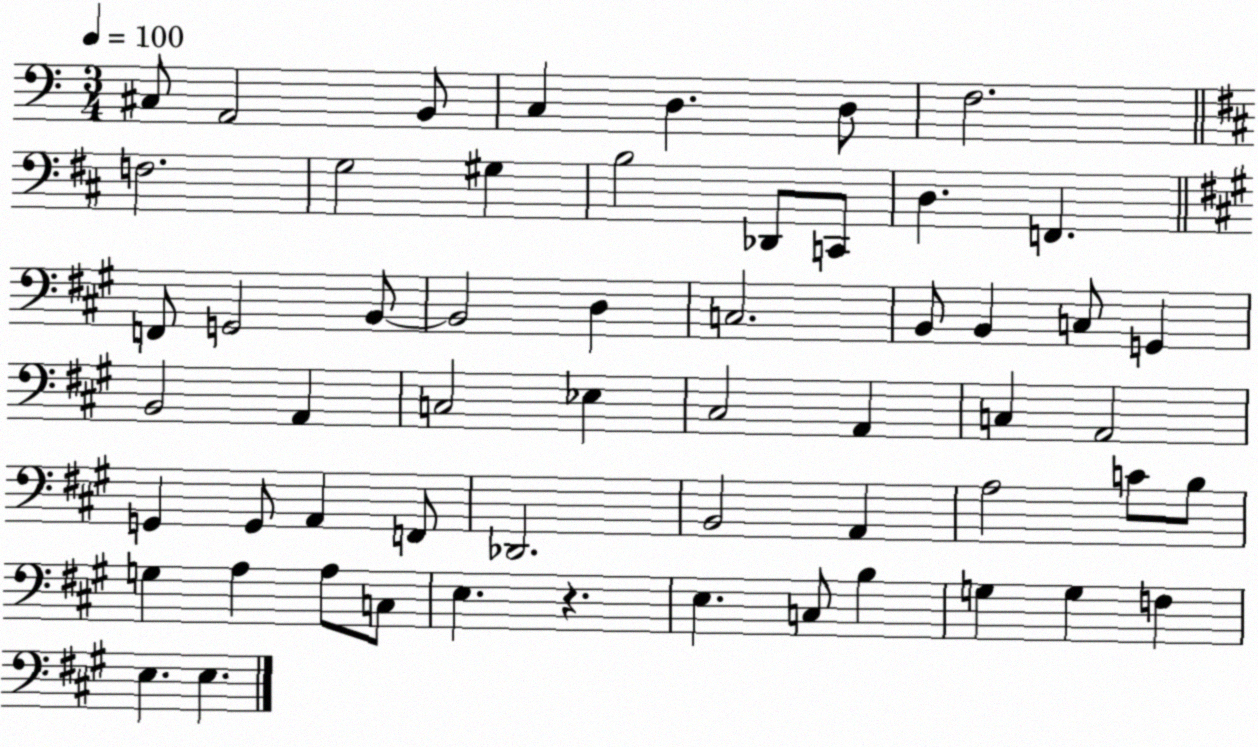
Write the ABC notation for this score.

X:1
T:
M:3/4
L:1/8
Q:1/4=100
K:C clef=bass
^C, A,,4 B,, | C,2 D,3 D, | F,6 ||
K:D clef=bass
=F,6 | G,4 ^G,2 | B,4 _D,, =C,, | D,3 =F,,3 ||
K:A clef=bass
=F,, =G,,4 B,,- | B,,4 D,2 | =C,6 | B,, B,,2 =C, =G,,2 |
B,,4 A,,2 | =C,4 _E,2 | C,4 A,,2 | =C,2 A,,4 |
=G,,2 =G,, A,,2 =F,, | _D,,6 | B,,4 A,,2 | A,4 =C B, |
=G,2 A,2 A, =C, | E,3 z3 | E,3 =C, B,2 | =G,2 =G,2 =F,2 |
E,3 E,3 |]